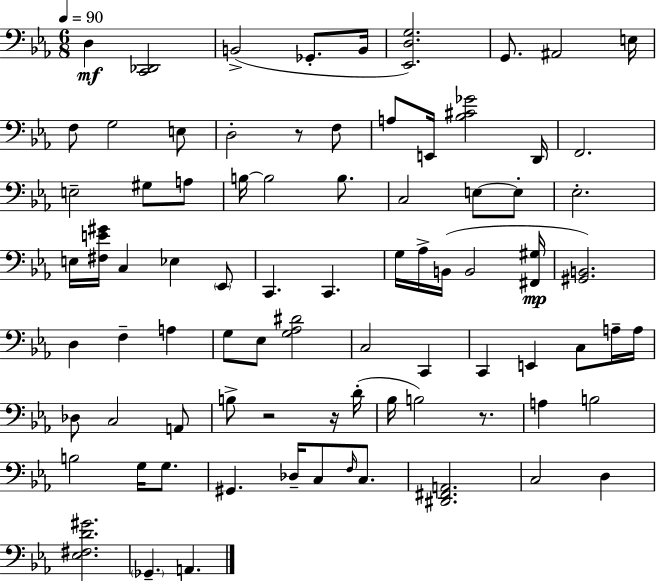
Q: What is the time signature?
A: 6/8